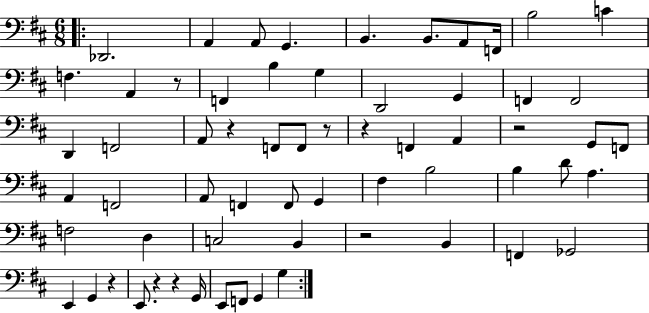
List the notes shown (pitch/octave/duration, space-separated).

Db2/h. A2/q A2/e G2/q. B2/q. B2/e. A2/e F2/s B3/h C4/q F3/q. A2/q R/e F2/q B3/q G3/q D2/h G2/q F2/q F2/h D2/q F2/h A2/e R/q F2/e F2/e R/e R/q F2/q A2/q R/h G2/e F2/e A2/q F2/h A2/e F2/q F2/e G2/q F#3/q B3/h B3/q D4/e A3/q. F3/h D3/q C3/h B2/q R/h B2/q F2/q Gb2/h E2/q G2/q R/q E2/e. R/q R/q G2/s E2/e F2/e G2/q G3/q